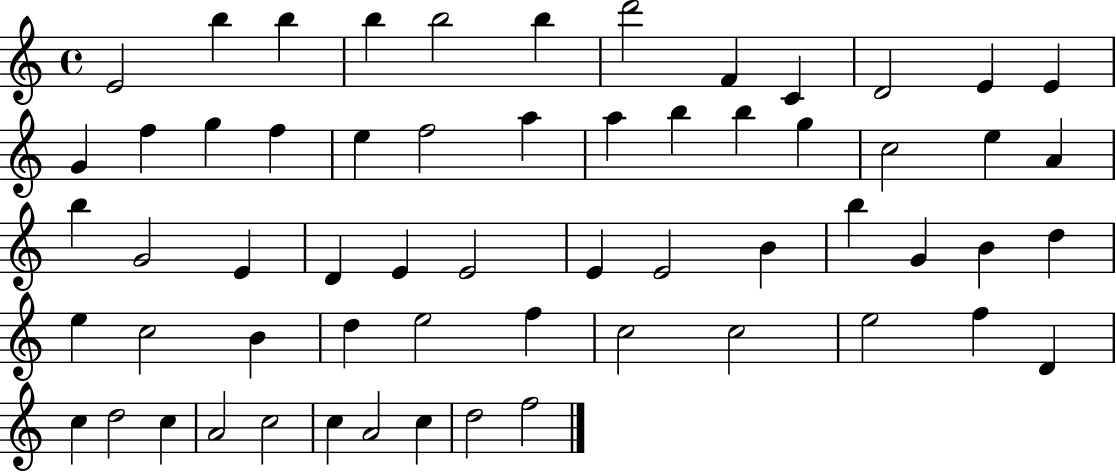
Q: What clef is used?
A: treble